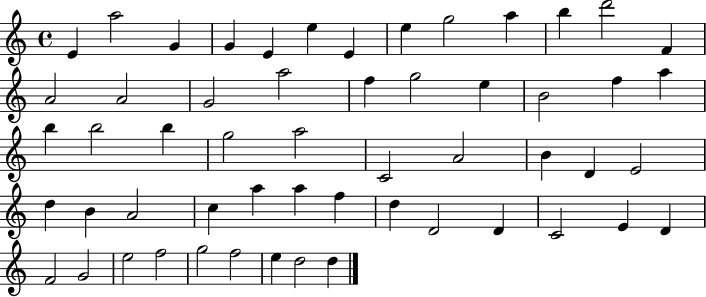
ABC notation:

X:1
T:
M:C
L:1/8
K:C
E2 a4 G2 | G2 E2 e2 E2 | e2 g4 a2 | b2 d'4 F2 |
A4 A4 | G4 a4 | f2 g4 e2 | B4 f2 a2 |
b2 b4 b2 | g4 a4 | C4 A4 | B2 D2 E4 |
d2 B2 A4 | c2 a2 a2 f2 | d2 D4 D2 | C4 E2 D2 |
F4 G4 | e4 f4 | g4 f4 | e2 d4 d2 |]